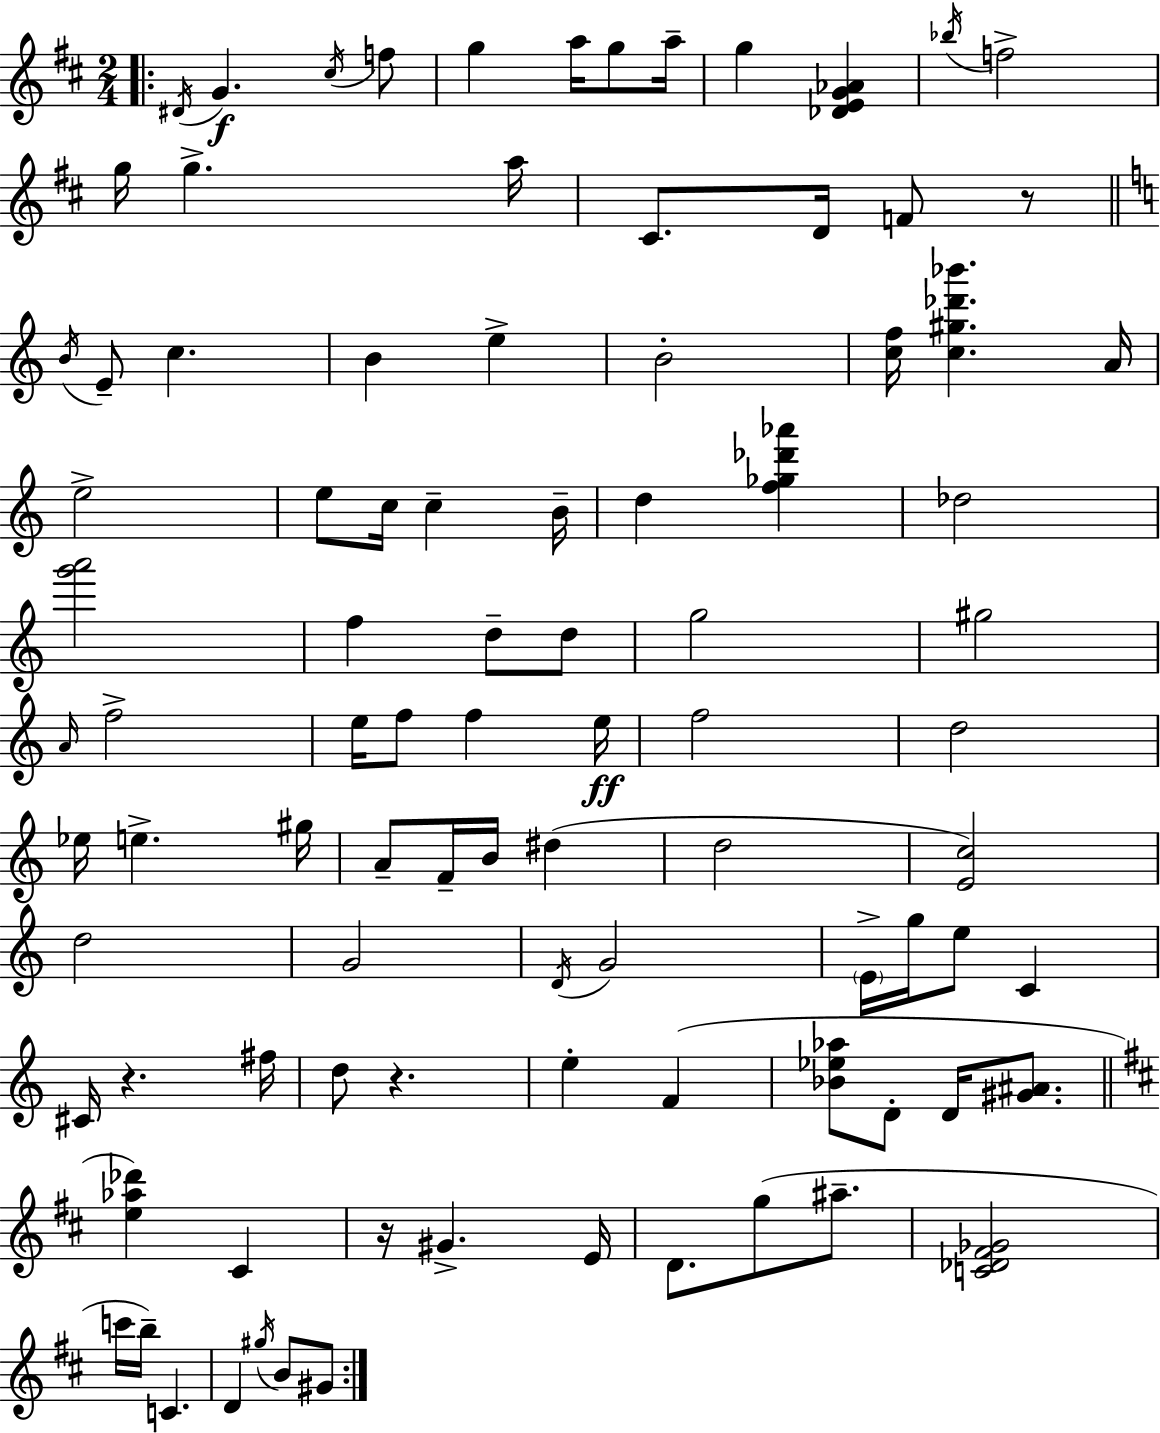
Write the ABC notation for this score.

X:1
T:
M:2/4
L:1/8
K:D
|: {/^D/2} !f!G3 {/c/2} =f | g2 a/2 g !tenuto!a/2 | g2 [_DEG_A]2 | {/_b/2} !accent!=f4 |
g/2 !accent!g3 a/2 | C3/2 D/2 =F z ||
K:Am
{/B/2} !tenuto!E c3 | B2 !accent!e2 | .B4 | [cf]/2 [c^g_d'_b']3 A/2 |
!accent!e4 | e c/2 !tenuto!c2 !tenuto!B/2 | d2 [f_g_d'_a']2 | _d4 |
[g'a']4 | f2 !tenuto!d d | g4 | ^g4 |
{A/2} !accent!f4 | e/2 f f2 !ff!e/2 | f4 | d4 |
_e/2 !accent!=e3 ^g/2 | !tenuto!A !tenuto!F/2 B/2 (^d2 | d4 | [Ec]4) |
d4 | G4 | {/D/2} G4 | !accent!E/2 g/2 e C2 |
^C/2 z3 ^f/2 | d z3 | .e2 (F2 | [_B_e_a] .D D/2 [^G^A]3/2 ||
K:D
[e_a_d']2) C2 | z/2 !accent!^G3 E/2 | D3/2 (g !tenuto!^a3/2 | [=C_DF_G]4 |
=c'/2 !tenuto!b/2) =C3 | D2 {/^g/2} B ^G :|